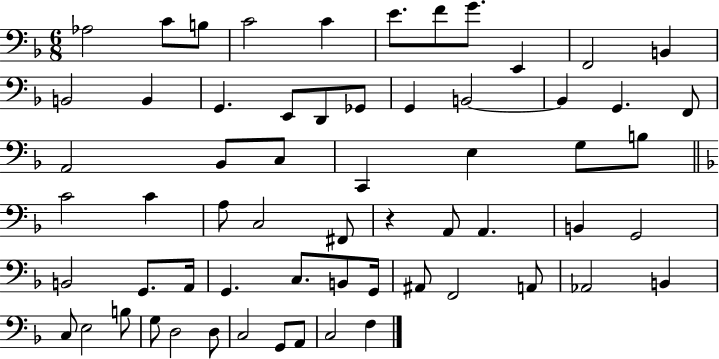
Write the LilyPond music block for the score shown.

{
  \clef bass
  \numericTimeSignature
  \time 6/8
  \key f \major
  aes2 c'8 b8 | c'2 c'4 | e'8. f'8 g'8. e,4 | f,2 b,4 | \break b,2 b,4 | g,4. e,8 d,8 ges,8 | g,4 b,2~ | b,4 g,4. f,8 | \break a,2 bes,8 c8 | c,4 e4 g8 b8 | \bar "||" \break \key f \major c'2 c'4 | a8 c2 fis,8 | r4 a,8 a,4. | b,4 g,2 | \break b,2 g,8. a,16 | g,4. c8. b,8 g,16 | ais,8 f,2 a,8 | aes,2 b,4 | \break c8 e2 b8 | g8 d2 d8 | c2 g,8 a,8 | c2 f4 | \break \bar "|."
}